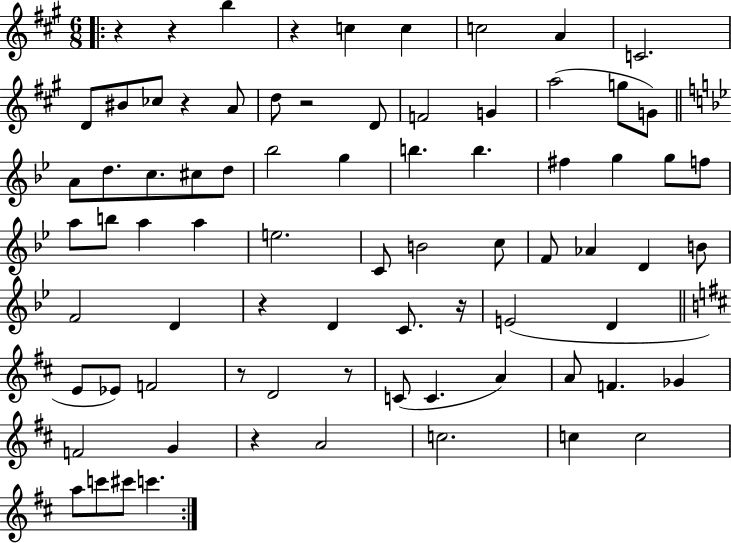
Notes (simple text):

R/q R/q B5/q R/q C5/q C5/q C5/h A4/q C4/h. D4/e B#4/e Cb5/e R/q A4/e D5/e R/h D4/e F4/h G4/q A5/h G5/e G4/e A4/e D5/e. C5/e. C#5/e D5/e Bb5/h G5/q B5/q. B5/q. F#5/q G5/q G5/e F5/e A5/e B5/e A5/q A5/q E5/h. C4/e B4/h C5/e F4/e Ab4/q D4/q B4/e F4/h D4/q R/q D4/q C4/e. R/s E4/h D4/q E4/e Eb4/e F4/h R/e D4/h R/e C4/e C4/q. A4/q A4/e F4/q. Gb4/q F4/h G4/q R/q A4/h C5/h. C5/q C5/h A5/e C6/e C#6/e C6/q.